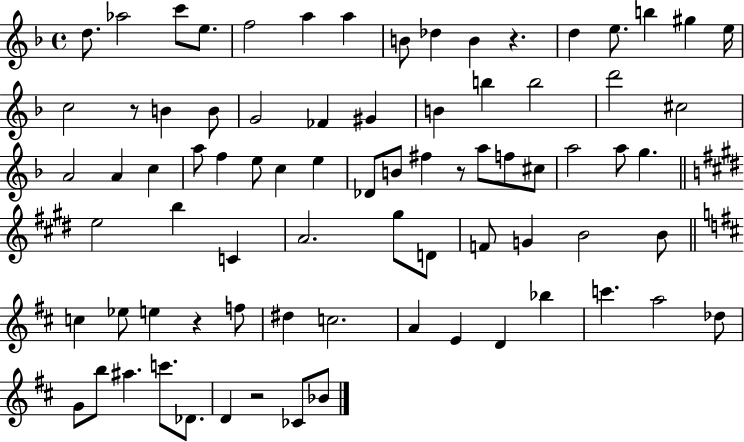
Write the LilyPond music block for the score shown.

{
  \clef treble
  \time 4/4
  \defaultTimeSignature
  \key f \major
  d''8. aes''2 c'''8 e''8. | f''2 a''4 a''4 | b'8 des''4 b'4 r4. | d''4 e''8. b''4 gis''4 e''16 | \break c''2 r8 b'4 b'8 | g'2 fes'4 gis'4 | b'4 b''4 b''2 | d'''2 cis''2 | \break a'2 a'4 c''4 | a''8 f''4 e''8 c''4 e''4 | des'8 b'8 fis''4 r8 a''8 f''8 cis''8 | a''2 a''8 g''4. | \break \bar "||" \break \key e \major e''2 b''4 c'4 | a'2. gis''8 d'8 | f'8 g'4 b'2 b'8 | \bar "||" \break \key b \minor c''4 ees''8 e''4 r4 f''8 | dis''4 c''2. | a'4 e'4 d'4 bes''4 | c'''4. a''2 des''8 | \break g'8 b''8 ais''4. c'''8. des'8. | d'4 r2 ces'8 bes'8 | \bar "|."
}